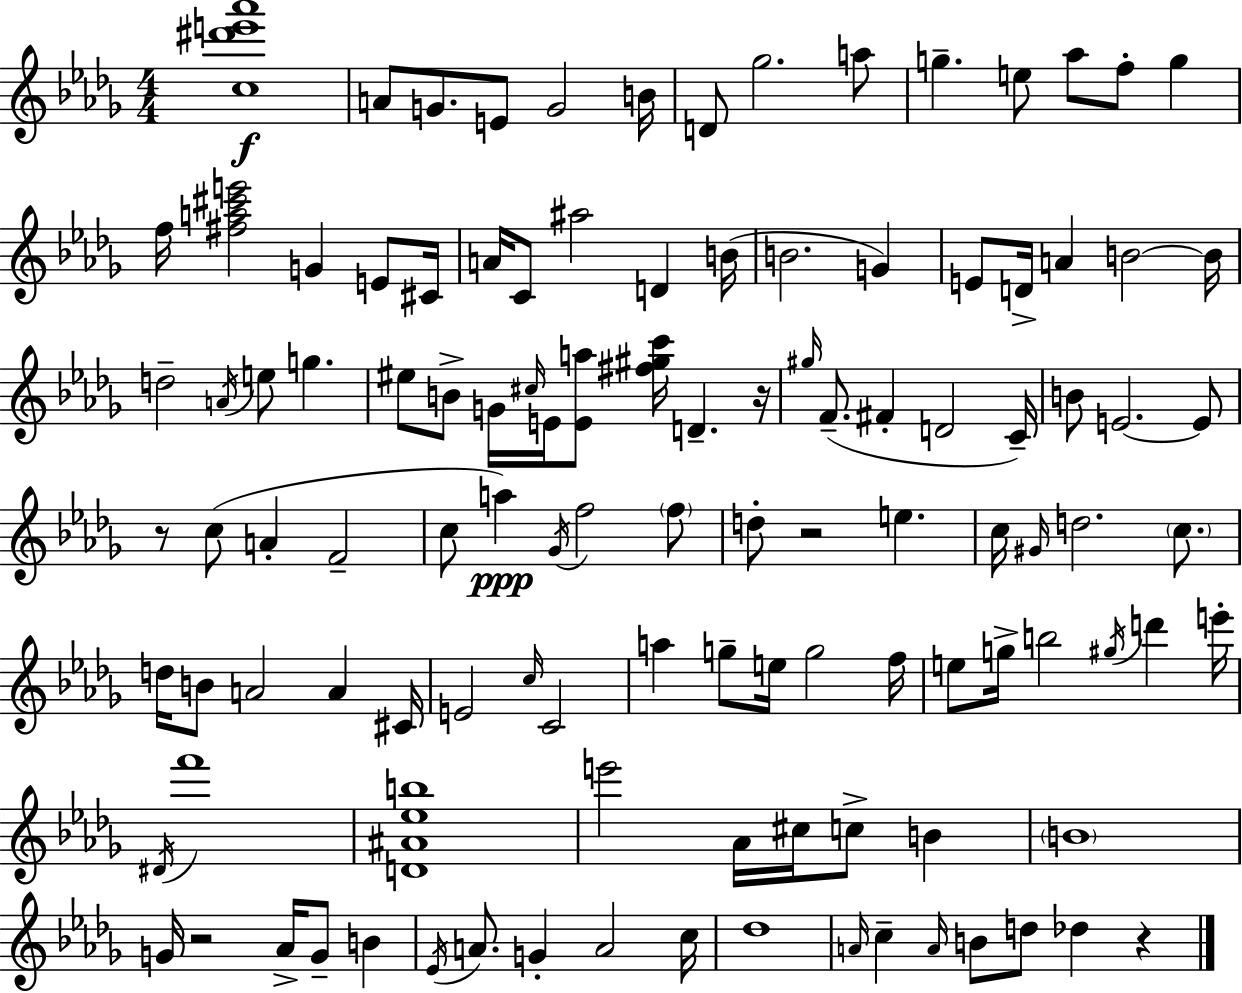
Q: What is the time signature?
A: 4/4